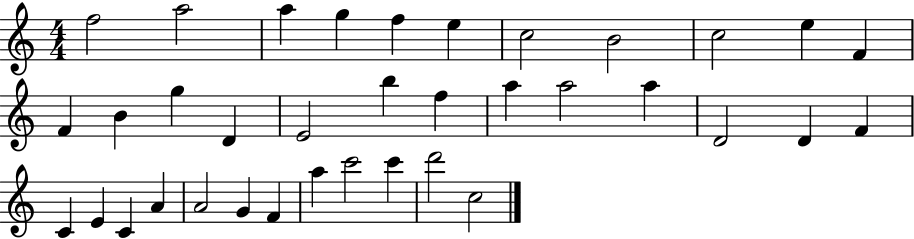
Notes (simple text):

F5/h A5/h A5/q G5/q F5/q E5/q C5/h B4/h C5/h E5/q F4/q F4/q B4/q G5/q D4/q E4/h B5/q F5/q A5/q A5/h A5/q D4/h D4/q F4/q C4/q E4/q C4/q A4/q A4/h G4/q F4/q A5/q C6/h C6/q D6/h C5/h